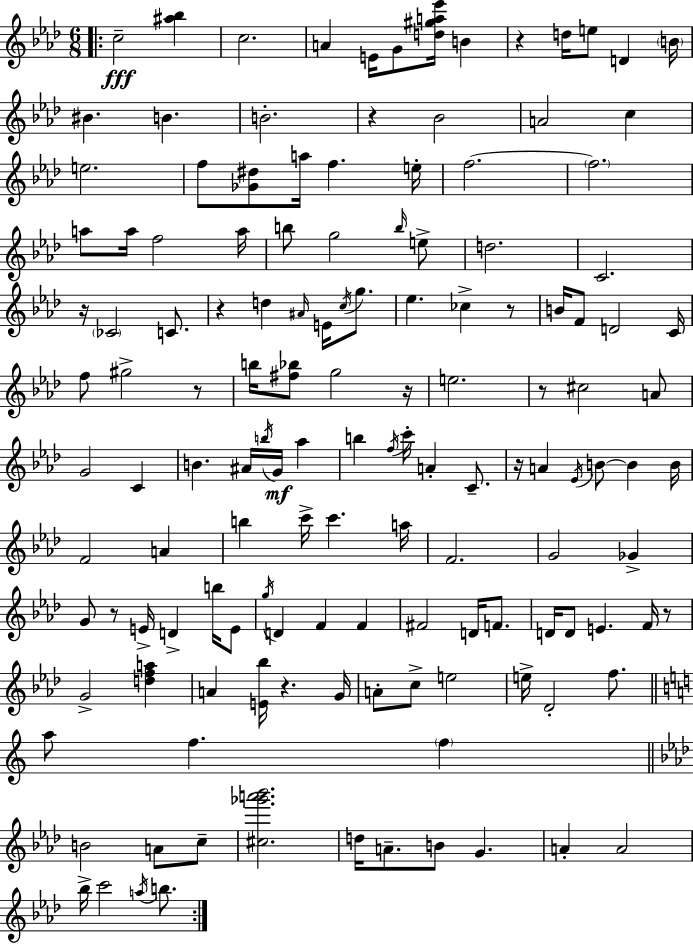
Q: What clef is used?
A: treble